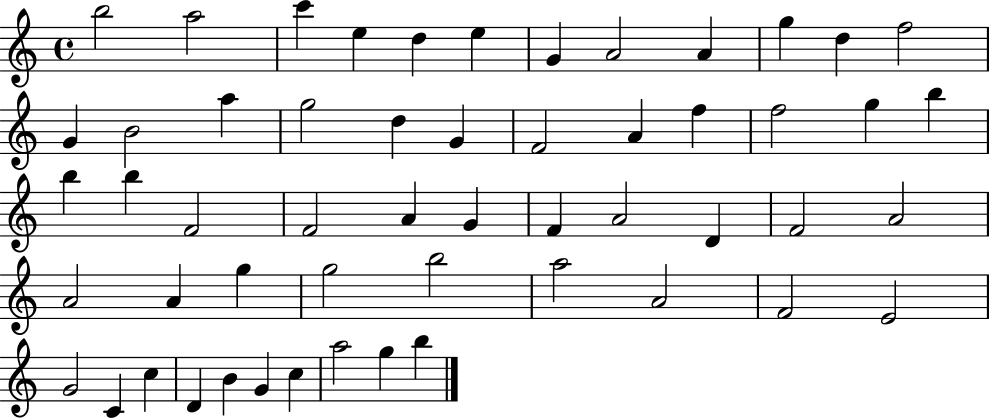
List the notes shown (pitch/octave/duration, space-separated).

B5/h A5/h C6/q E5/q D5/q E5/q G4/q A4/h A4/q G5/q D5/q F5/h G4/q B4/h A5/q G5/h D5/q G4/q F4/h A4/q F5/q F5/h G5/q B5/q B5/q B5/q F4/h F4/h A4/q G4/q F4/q A4/h D4/q F4/h A4/h A4/h A4/q G5/q G5/h B5/h A5/h A4/h F4/h E4/h G4/h C4/q C5/q D4/q B4/q G4/q C5/q A5/h G5/q B5/q